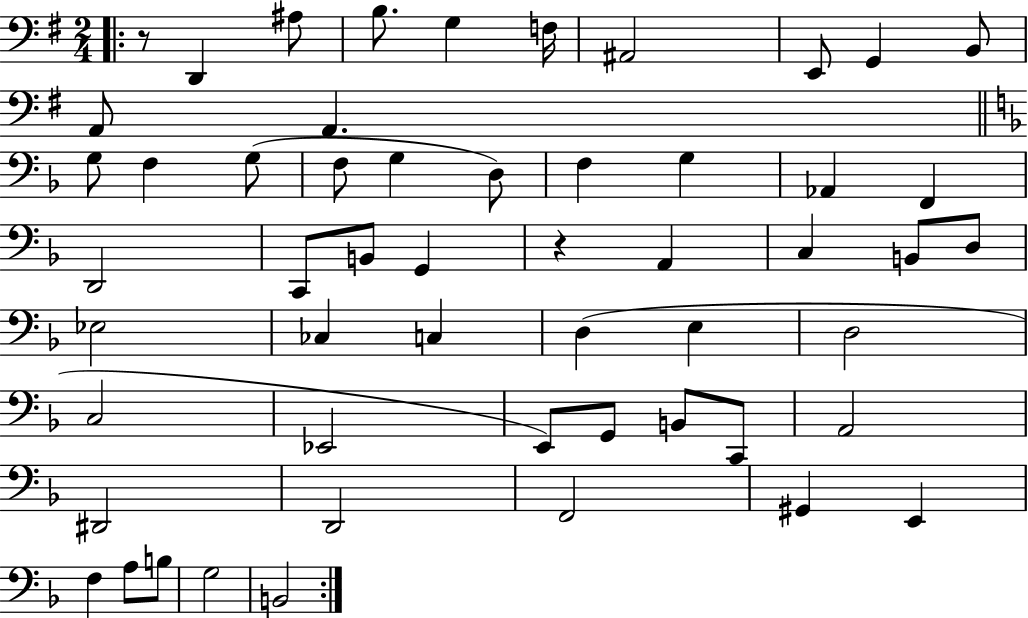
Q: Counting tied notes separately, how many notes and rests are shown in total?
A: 54